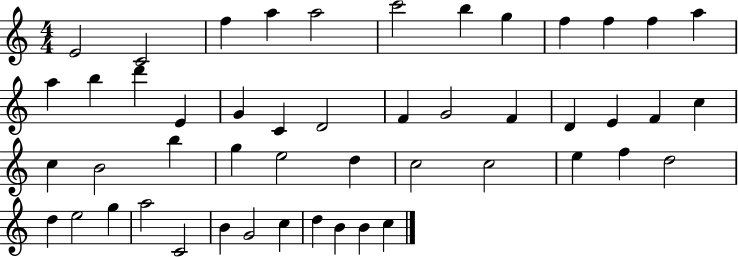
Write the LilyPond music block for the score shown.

{
  \clef treble
  \numericTimeSignature
  \time 4/4
  \key c \major
  e'2 c'2 | f''4 a''4 a''2 | c'''2 b''4 g''4 | f''4 f''4 f''4 a''4 | \break a''4 b''4 d'''4 e'4 | g'4 c'4 d'2 | f'4 g'2 f'4 | d'4 e'4 f'4 c''4 | \break c''4 b'2 b''4 | g''4 e''2 d''4 | c''2 c''2 | e''4 f''4 d''2 | \break d''4 e''2 g''4 | a''2 c'2 | b'4 g'2 c''4 | d''4 b'4 b'4 c''4 | \break \bar "|."
}